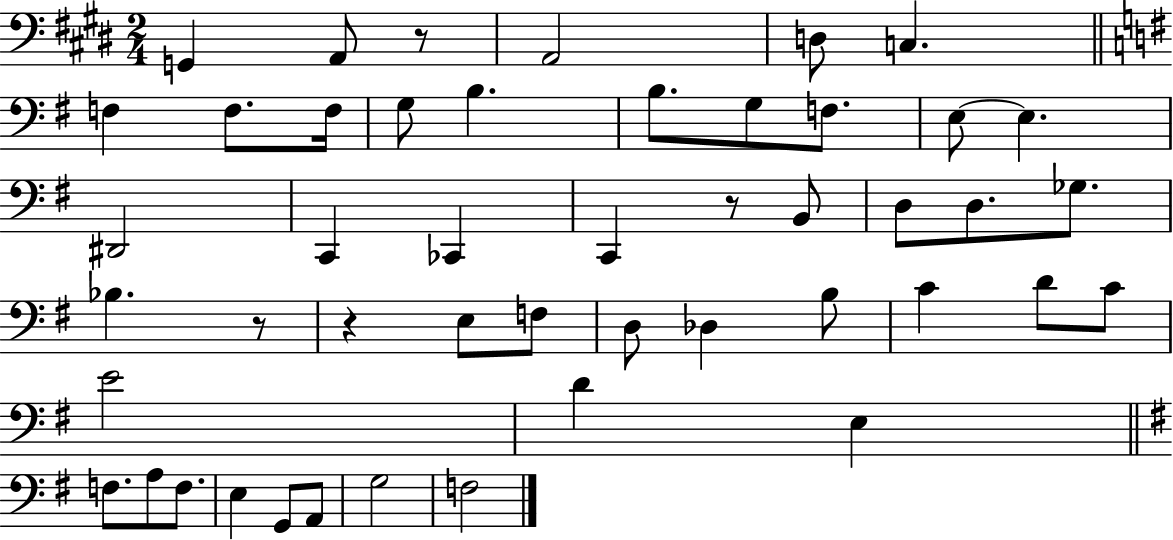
G2/q A2/e R/e A2/h D3/e C3/q. F3/q F3/e. F3/s G3/e B3/q. B3/e. G3/e F3/e. E3/e E3/q. D#2/h C2/q Cb2/q C2/q R/e B2/e D3/e D3/e. Gb3/e. Bb3/q. R/e R/q E3/e F3/e D3/e Db3/q B3/e C4/q D4/e C4/e E4/h D4/q E3/q F3/e. A3/e F3/e. E3/q G2/e A2/e G3/h F3/h